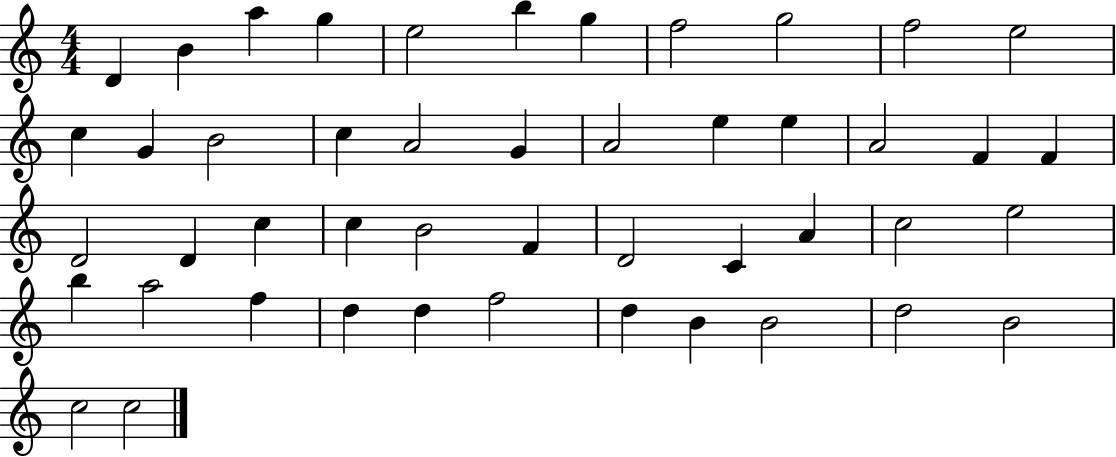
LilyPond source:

{
  \clef treble
  \numericTimeSignature
  \time 4/4
  \key c \major
  d'4 b'4 a''4 g''4 | e''2 b''4 g''4 | f''2 g''2 | f''2 e''2 | \break c''4 g'4 b'2 | c''4 a'2 g'4 | a'2 e''4 e''4 | a'2 f'4 f'4 | \break d'2 d'4 c''4 | c''4 b'2 f'4 | d'2 c'4 a'4 | c''2 e''2 | \break b''4 a''2 f''4 | d''4 d''4 f''2 | d''4 b'4 b'2 | d''2 b'2 | \break c''2 c''2 | \bar "|."
}